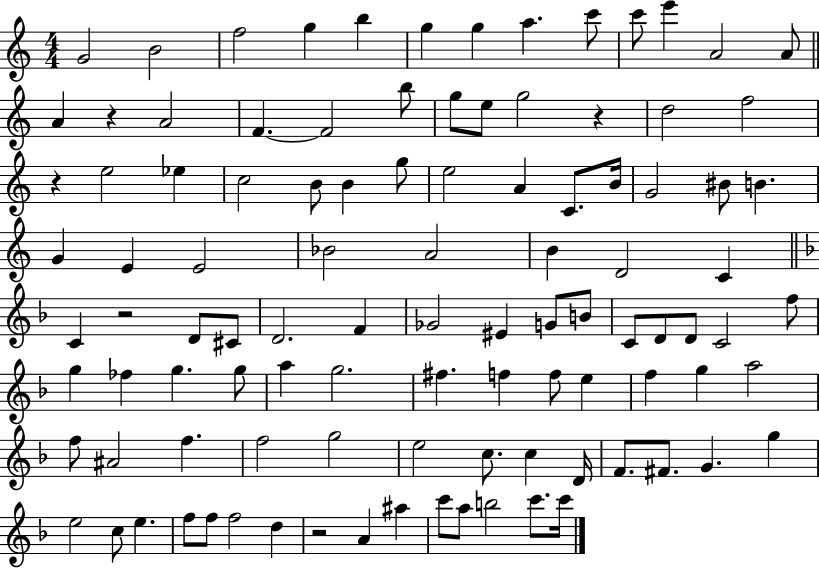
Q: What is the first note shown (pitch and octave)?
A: G4